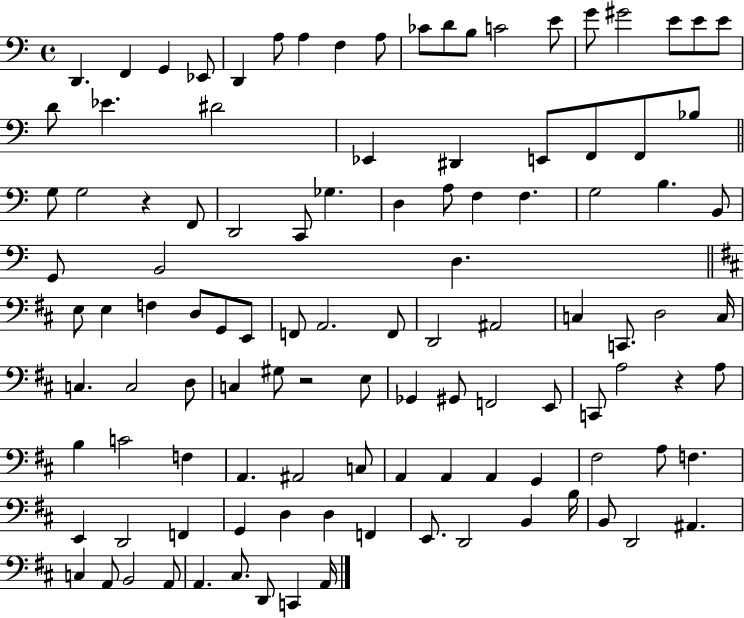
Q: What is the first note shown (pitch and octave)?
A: D2